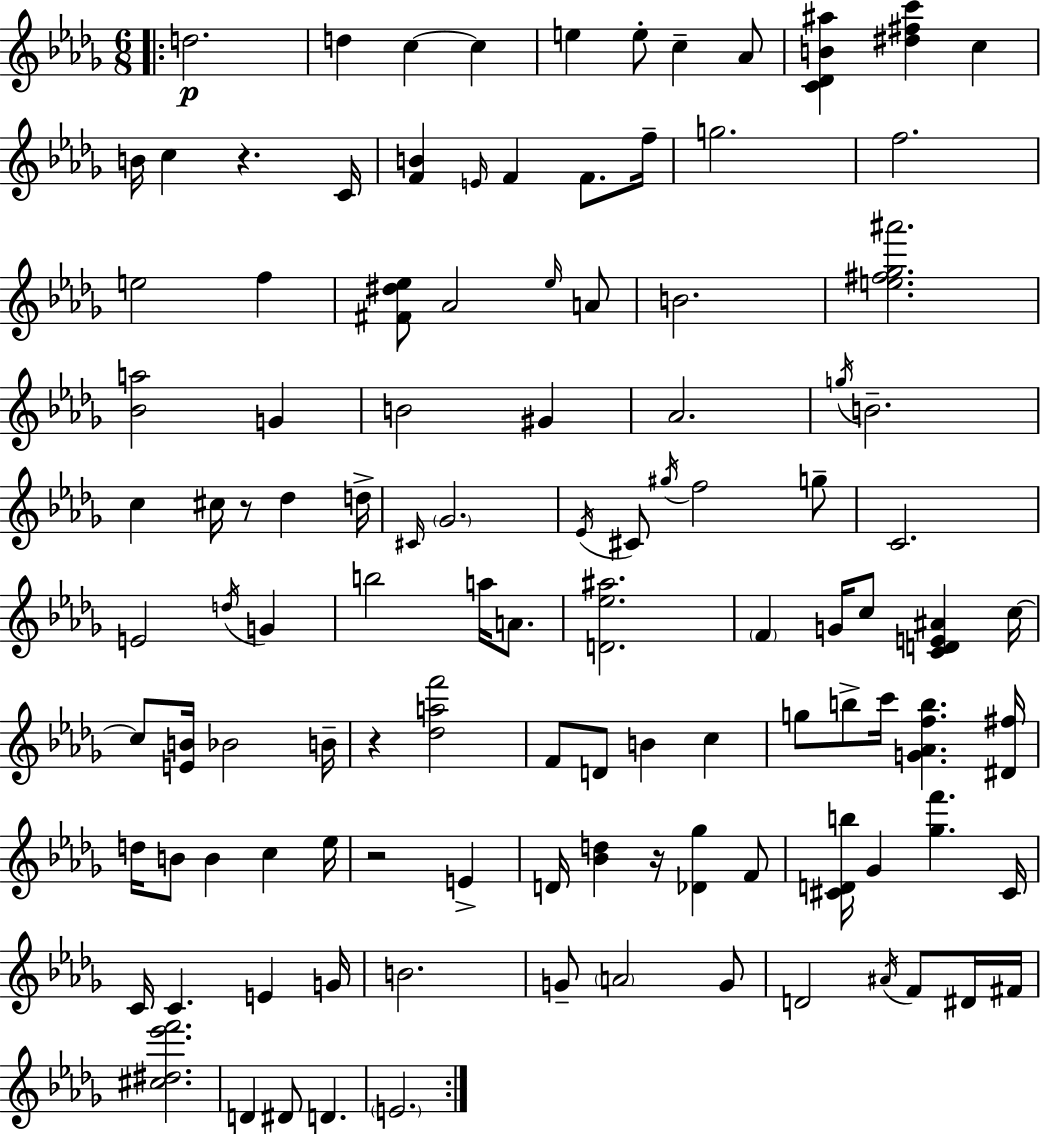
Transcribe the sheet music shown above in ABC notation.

X:1
T:
M:6/8
L:1/8
K:Bbm
|: !p!=d6 | =d2 c2- c2 | =e2 .=e !tenuto!c2 A | [CD=B^a]2 [^d^fc']2 c2 |
=B/2 c2 z3 C/2 | [F=B]2 {=E/2} F2 F3/2 !tenuto!f/2 | =g6 | f6 |
=e4 f2 | [^F^de] A4 {e/2} =A | =B6 | [=e^fg^a']6 |
[B=a]4 =G2 | =B4 ^G2 | A6 | {/=g/2} !tenuto!=B6 |
c2 ^c/2 z d2 !accent!=d/2 | {^C/2} G6 | {/E/2} ^C {/^g/2} f4 !tenuto!=g | C6 |
=E4 {/=d/2} =G2 | =b4 =a/2 =A3/2 | [=De^a]6 | F2 =G/2 c [C=D=E^A]2 c/2- |
c [=E=B]/2 _B4 !tenuto!=B/2 | z2 [d=af']4 | F =D =B2 c2 | =g !accent!=b c'/2 [=GAf=b]3 [^D^f]/2 |
=d/2 =B =B2 c2 e/2 | z4 !accent!=E2 | =D/2 [B=d]2 z/2 [_Dg]2 F | [^C=D=b]/2 G2 [gf']3 ^C/2 |
C/2 C3 =E2 =G/2 | =B6 | !tenuto!=G =A4 =G | =D4 {/^A/2} F ^D/2 ^F/2 |
[^c^de'f']6 | =D2 ^D =D3 | =E6 :|